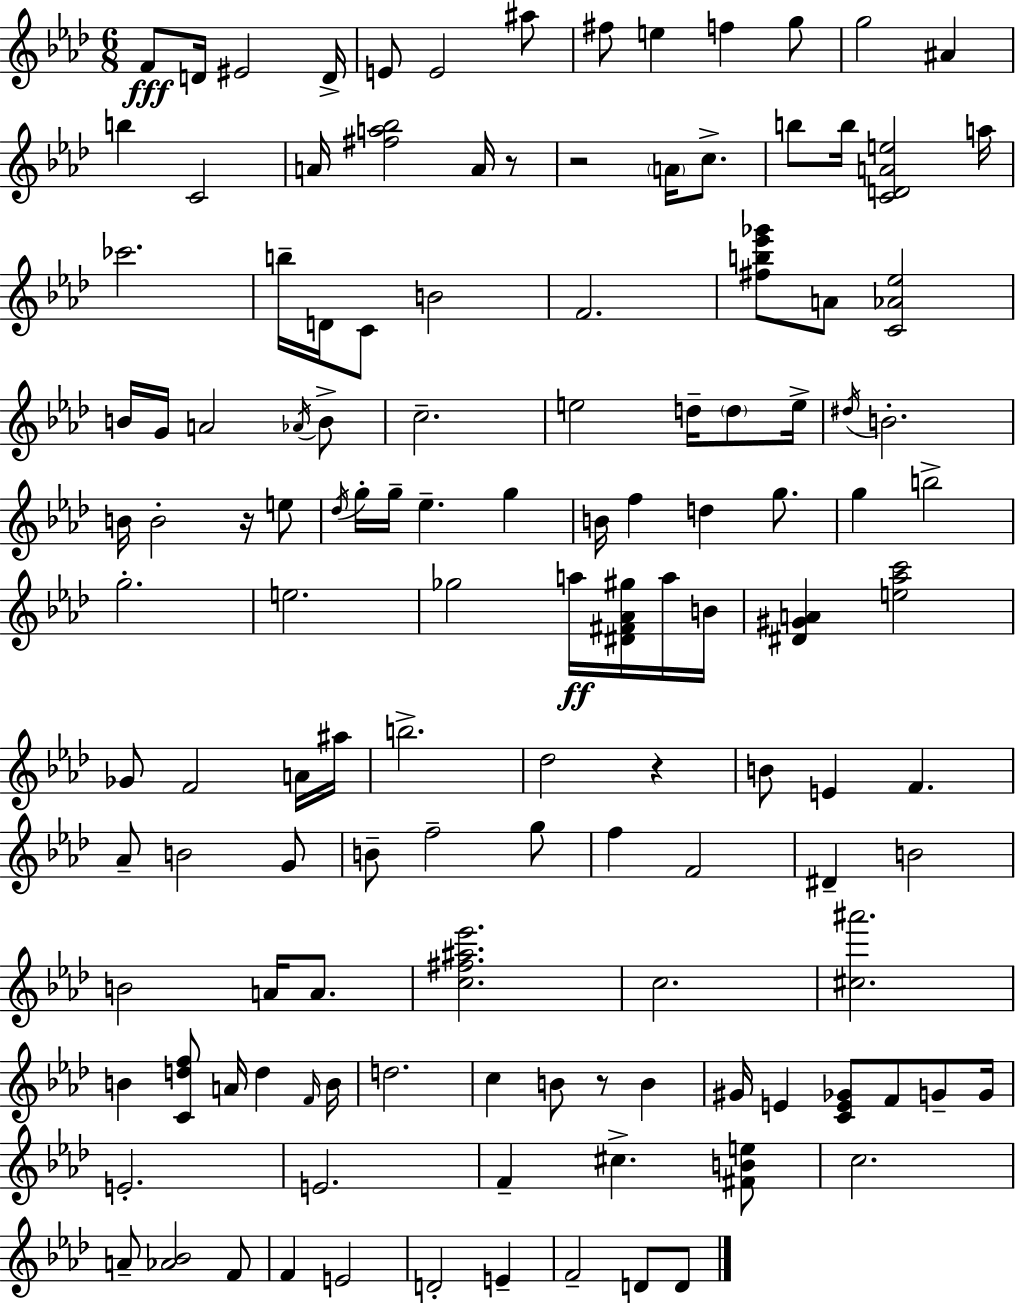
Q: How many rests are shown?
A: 5